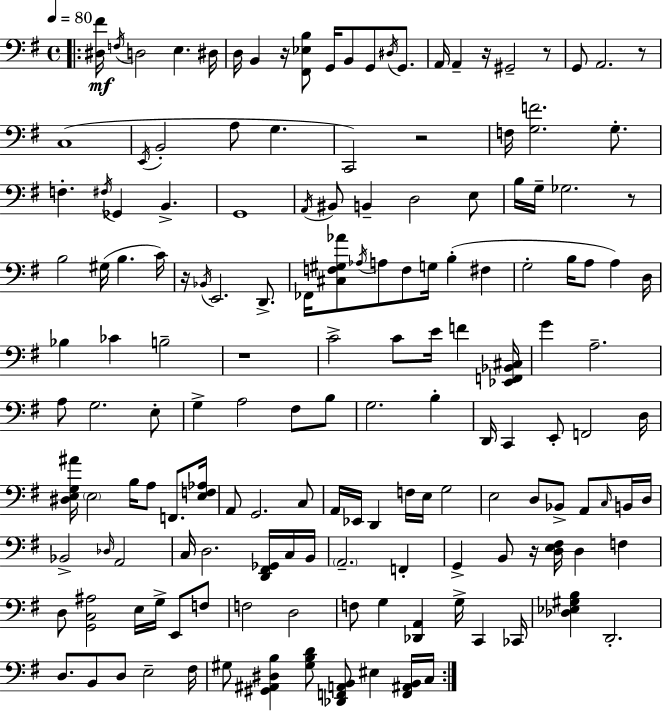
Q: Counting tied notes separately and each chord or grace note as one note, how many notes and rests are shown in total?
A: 158